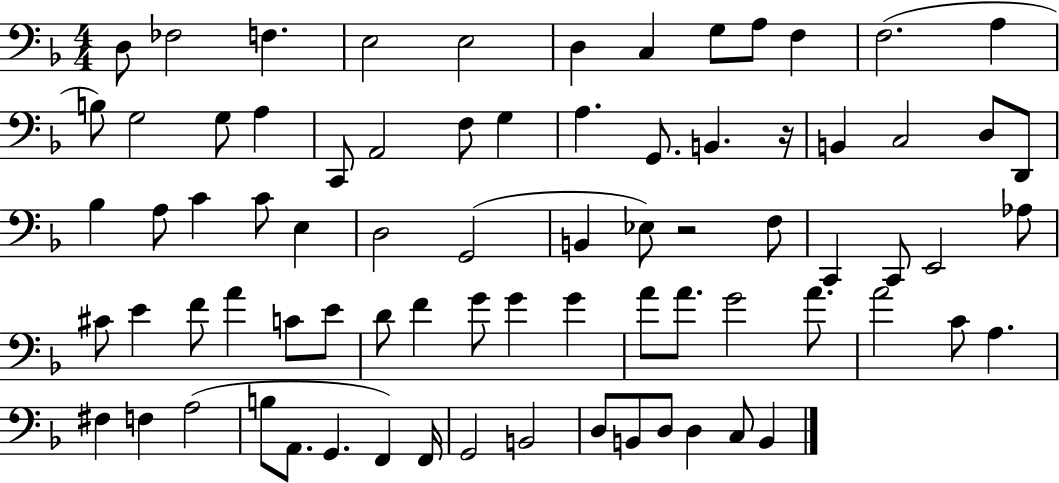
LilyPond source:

{
  \clef bass
  \numericTimeSignature
  \time 4/4
  \key f \major
  d8 fes2 f4. | e2 e2 | d4 c4 g8 a8 f4 | f2.( a4 | \break b8) g2 g8 a4 | c,8 a,2 f8 g4 | a4. g,8. b,4. r16 | b,4 c2 d8 d,8 | \break bes4 a8 c'4 c'8 e4 | d2 g,2( | b,4 ees8) r2 f8 | c,4 c,8 e,2 aes8 | \break cis'8 e'4 f'8 a'4 c'8 e'8 | d'8 f'4 g'8 g'4 g'4 | a'8 a'8. g'2 a'8. | a'2 c'8 a4. | \break fis4 f4 a2( | b8 a,8. g,4. f,4) f,16 | g,2 b,2 | d8 b,8 d8 d4 c8 b,4 | \break \bar "|."
}